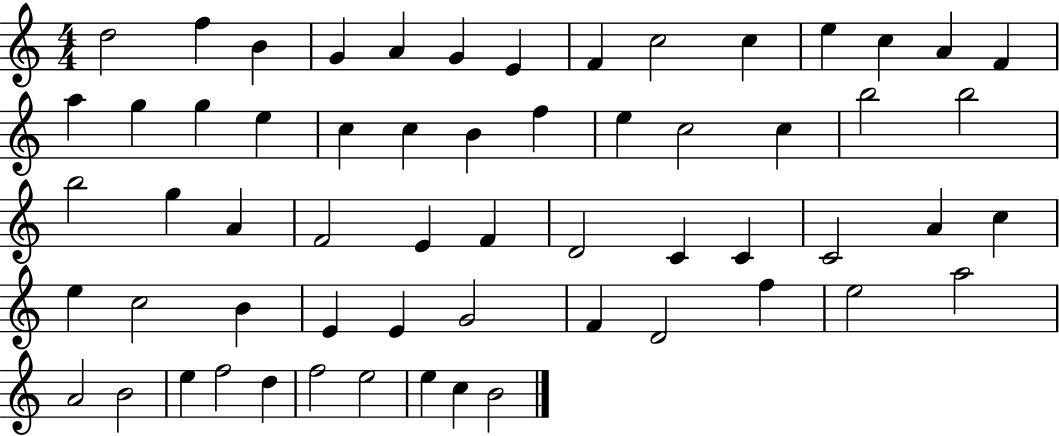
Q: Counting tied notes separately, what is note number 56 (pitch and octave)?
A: F5